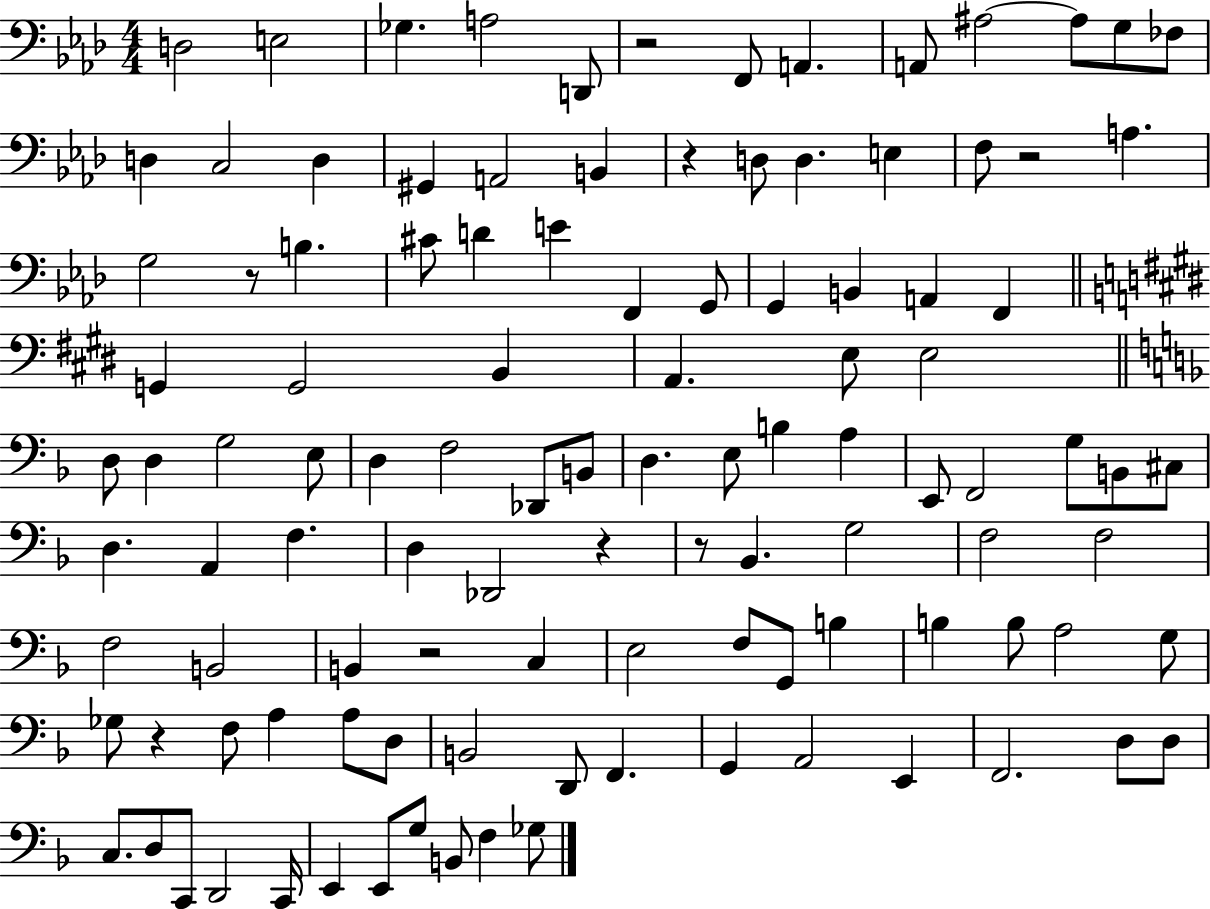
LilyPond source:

{
  \clef bass
  \numericTimeSignature
  \time 4/4
  \key aes \major
  d2 e2 | ges4. a2 d,8 | r2 f,8 a,4. | a,8 ais2~ ais8 g8 fes8 | \break d4 c2 d4 | gis,4 a,2 b,4 | r4 d8 d4. e4 | f8 r2 a4. | \break g2 r8 b4. | cis'8 d'4 e'4 f,4 g,8 | g,4 b,4 a,4 f,4 | \bar "||" \break \key e \major g,4 g,2 b,4 | a,4. e8 e2 | \bar "||" \break \key f \major d8 d4 g2 e8 | d4 f2 des,8 b,8 | d4. e8 b4 a4 | e,8 f,2 g8 b,8 cis8 | \break d4. a,4 f4. | d4 des,2 r4 | r8 bes,4. g2 | f2 f2 | \break f2 b,2 | b,4 r2 c4 | e2 f8 g,8 b4 | b4 b8 a2 g8 | \break ges8 r4 f8 a4 a8 d8 | b,2 d,8 f,4. | g,4 a,2 e,4 | f,2. d8 d8 | \break c8. d8 c,8 d,2 c,16 | e,4 e,8 g8 b,8 f4 ges8 | \bar "|."
}